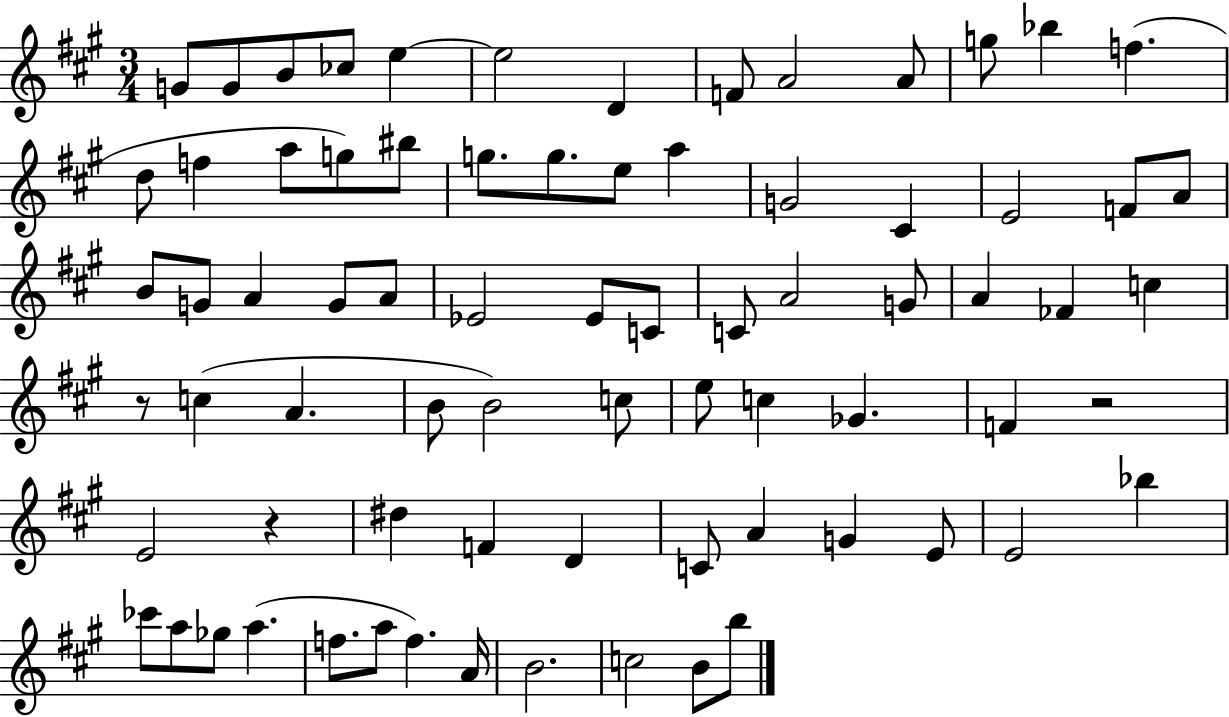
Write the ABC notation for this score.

X:1
T:
M:3/4
L:1/8
K:A
=G =G B _c e2- | e4 D2 | =F A4 A | =g _b2 (=f3 |
d =f2 a =g) ^b | =g3/2 =g3/2 e a2 | =G4 C2 | E4 =F A |
B =G A2 =G A | _E4 _E =C | =C A4 =G | A2 _F2 =c2 |
z (=c2 A3 | B B4) =c | e =c2 _G3 | =F2 z4 |
E4 z2 | ^d2 =F2 =D2 | =C A2 =G2 E | E4 _b2 |
_c' a _g (a3 | =f3/2 a =f3) A/2 | B6 | =c4 B b |]